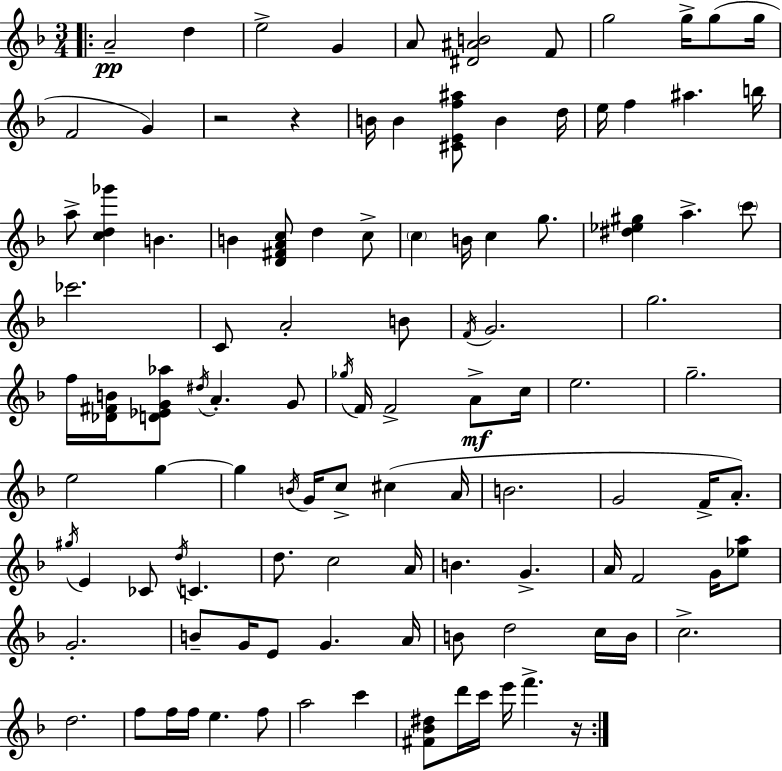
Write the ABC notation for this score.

X:1
T:
M:3/4
L:1/8
K:Dm
|: !pp!!tenuto!A4 d2 | !accent!e4 G2 | A [^D^A=B]4 F | g4 !accent!g/2 (g g/2 |
F4 G2) | z4 z2 | =B/2 =B2 [^CEf^a] =B2 d/2 | e/2 f2 ^a3 =b/2 |
!accent!a [cd_g']2 =B3 | =B2 [D^FAc] d2 !accent!c | c2 =B/2 c2 g3/2 | [^d_e^g]2 !accent!a3 c' |
_c'6 | C .A4 =B | {/F/2} G6 | g6 |
f/2 [_D^F=B]/2 [=D_EG_a] {/^d/2} .=A3 G | {/_g/2} F/2 !accent!F4 !mf!!accent!A c/2 | e6 | !tenuto!g6 |
e4 g2- | g2 {/=B/2} G/2 !accent!c (^c2 A/2 | =B6 | G4 !accent!F/2 .A3/2) |
{/^g/2} E2 _C {/d/2} =C3 | d3/2 c4 A/2 | =B3 !accent!G3 | A/2 F4 G/2 [_ea] |
.G6 | !tenuto!=B G/2 E G3 A/2 | =B d4 c/2 =B/2 | !accent!c6 |
d6 | f f/2 f/2 e3 f | a4 c'2 | [^FB^d] =d'/2 c'/2 e'/2 !accent!=f'3 z/2 :|